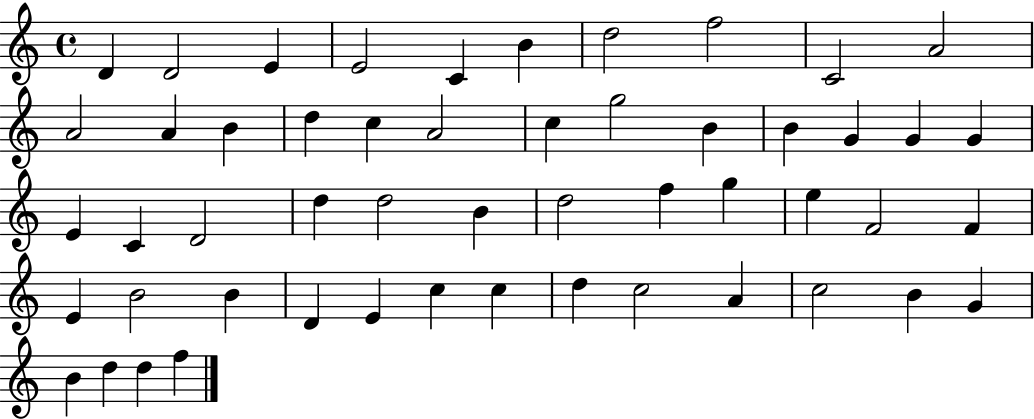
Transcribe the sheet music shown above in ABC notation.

X:1
T:
M:C
L:1/8
K:C
D2 D4 E2 | E4 C2 B2 | d4 f4 | C4 A4 |
A4 A2 B2 | d2 c2 A4 | c2 g4 B2 | B2 G2 G2 G2 |
E2 C2 D4 | d2 d4 B2 | d4 f2 g2 | e2 F4 F2 |
E2 B4 B2 | D2 E2 c2 c2 | d2 c4 A2 | c4 B2 G2 |
B2 d2 d2 f2 |]